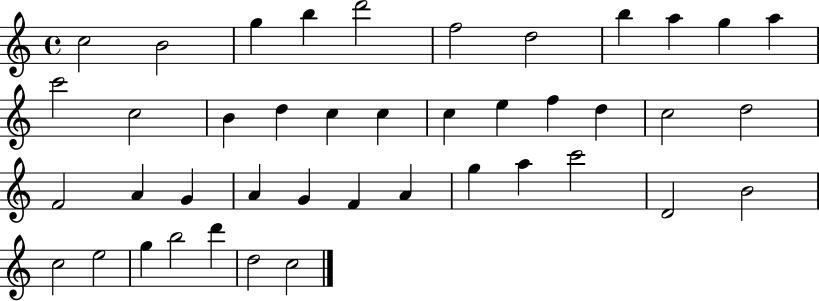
C5/h B4/h G5/q B5/q D6/h F5/h D5/h B5/q A5/q G5/q A5/q C6/h C5/h B4/q D5/q C5/q C5/q C5/q E5/q F5/q D5/q C5/h D5/h F4/h A4/q G4/q A4/q G4/q F4/q A4/q G5/q A5/q C6/h D4/h B4/h C5/h E5/h G5/q B5/h D6/q D5/h C5/h